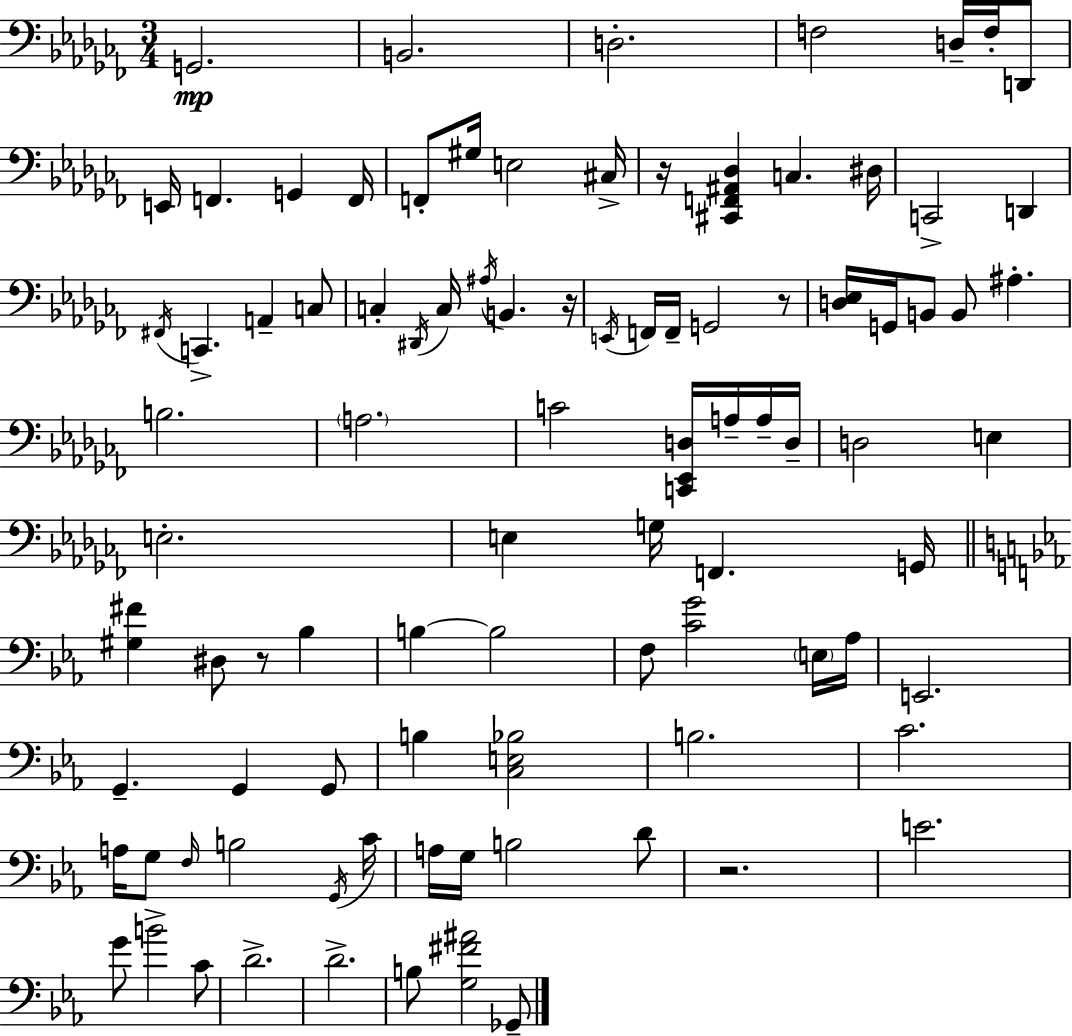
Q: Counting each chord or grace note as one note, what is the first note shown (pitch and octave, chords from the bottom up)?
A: G2